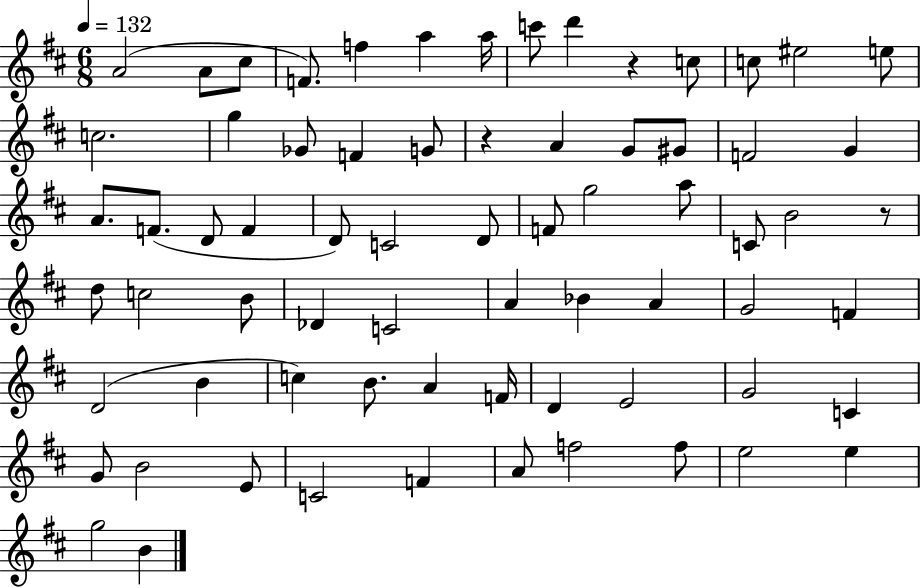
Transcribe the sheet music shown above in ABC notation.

X:1
T:
M:6/8
L:1/8
Q:1/4=132
K:D
(A4 A c | =F3/2) =f2 a2 a/2 | =c' d'2 z2 =c | =c ^e4 =e |
=c6 | g2 _G =F2 =G | z2 A2 G ^G | =F4 G2 |
A3/2 (=F3/2 D =F2 | D) =C4 D | =F g4 a | =C B4 z |
d =c4 B | _D2 =C4 | A2 _B2 A2 | G4 =F2 |
(D4 B2 | =c2) B3/2 A2 =F/2 | D2 E4 | G4 =C2 |
G B4 E | =C4 =F2 | A =f4 =f | e4 e2 |
g4 B2 |]